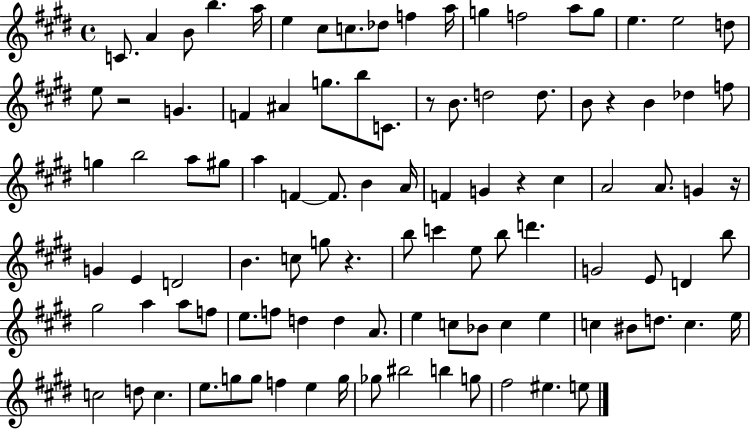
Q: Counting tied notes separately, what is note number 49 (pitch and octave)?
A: E4